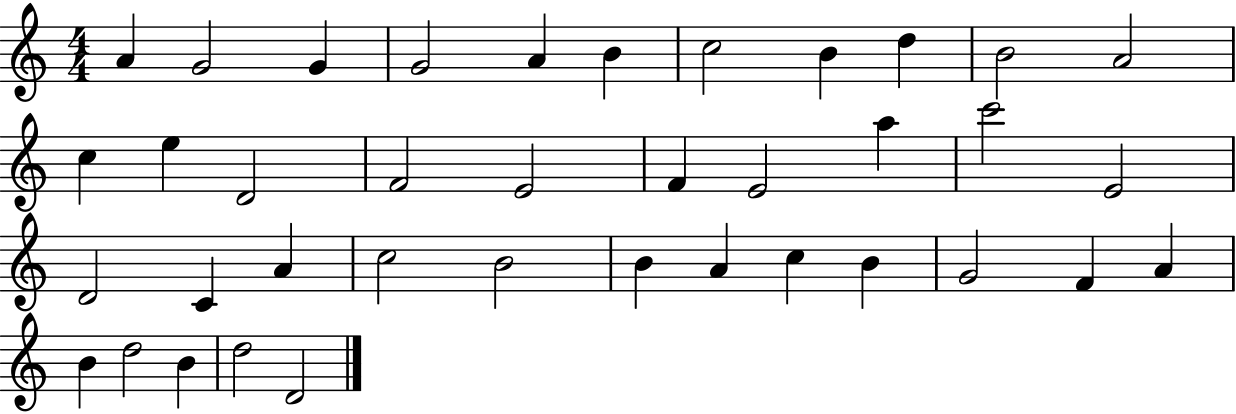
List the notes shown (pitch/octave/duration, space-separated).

A4/q G4/h G4/q G4/h A4/q B4/q C5/h B4/q D5/q B4/h A4/h C5/q E5/q D4/h F4/h E4/h F4/q E4/h A5/q C6/h E4/h D4/h C4/q A4/q C5/h B4/h B4/q A4/q C5/q B4/q G4/h F4/q A4/q B4/q D5/h B4/q D5/h D4/h